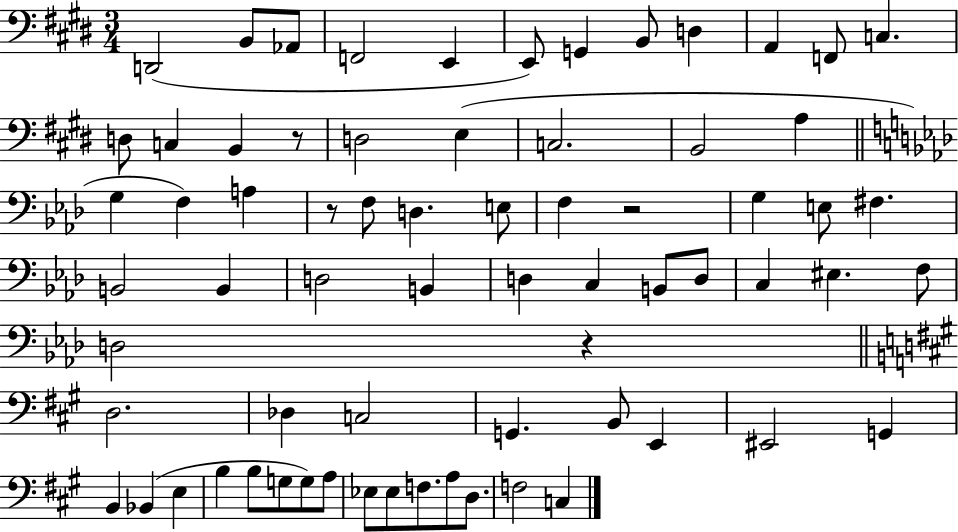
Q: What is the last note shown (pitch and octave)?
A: C3